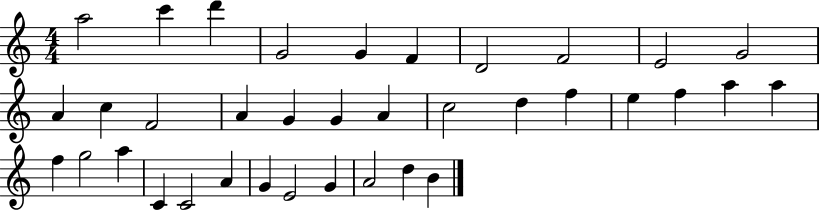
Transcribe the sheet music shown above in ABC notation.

X:1
T:
M:4/4
L:1/8
K:C
a4 c'2 d'2 | G4 G2 F2 | D4 F4 | E4 G4 |
A2 c2 F4 | A2 G2 G2 A2 | c4 d2 f2 | e2 f2 a2 a2 |
f2 g4 a2 | C2 C4 A2 | G2 E4 G2 | A4 d2 B2 |]